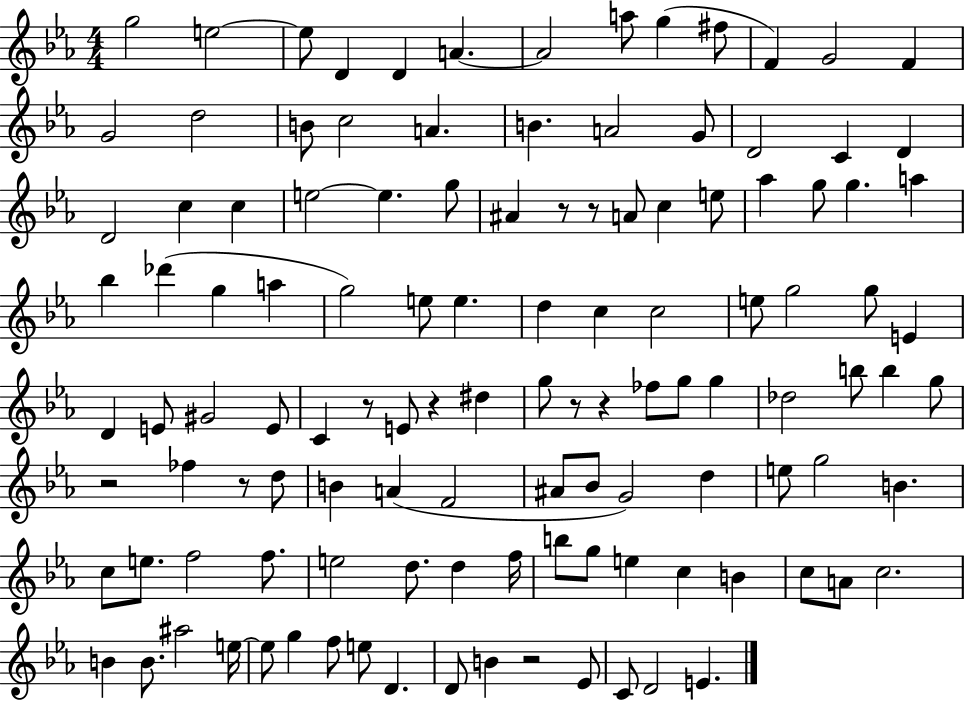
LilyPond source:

{
  \clef treble
  \numericTimeSignature
  \time 4/4
  \key ees \major
  g''2 e''2~ | e''8 d'4 d'4 a'4.~ | a'2 a''8 g''4( fis''8 | f'4) g'2 f'4 | \break g'2 d''2 | b'8 c''2 a'4. | b'4. a'2 g'8 | d'2 c'4 d'4 | \break d'2 c''4 c''4 | e''2~ e''4. g''8 | ais'4 r8 r8 a'8 c''4 e''8 | aes''4 g''8 g''4. a''4 | \break bes''4 des'''4( g''4 a''4 | g''2) e''8 e''4. | d''4 c''4 c''2 | e''8 g''2 g''8 e'4 | \break d'4 e'8 gis'2 e'8 | c'4 r8 e'8 r4 dis''4 | g''8 r8 r4 fes''8 g''8 g''4 | des''2 b''8 b''4 g''8 | \break r2 fes''4 r8 d''8 | b'4 a'4( f'2 | ais'8 bes'8 g'2) d''4 | e''8 g''2 b'4. | \break c''8 e''8. f''2 f''8. | e''2 d''8. d''4 f''16 | b''8 g''8 e''4 c''4 b'4 | c''8 a'8 c''2. | \break b'4 b'8. ais''2 e''16~ | e''8 g''4 f''8 e''8 d'4. | d'8 b'4 r2 ees'8 | c'8 d'2 e'4. | \break \bar "|."
}